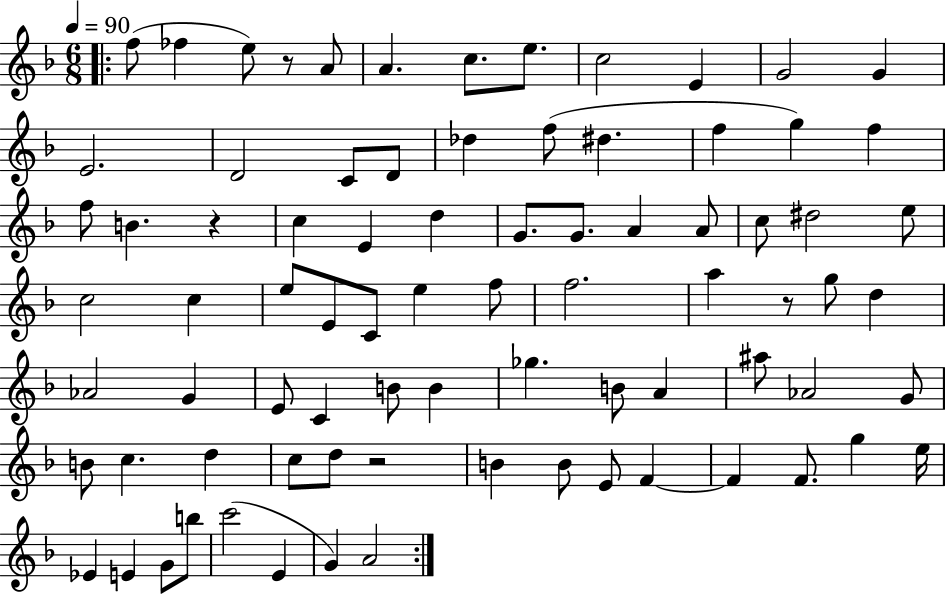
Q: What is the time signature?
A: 6/8